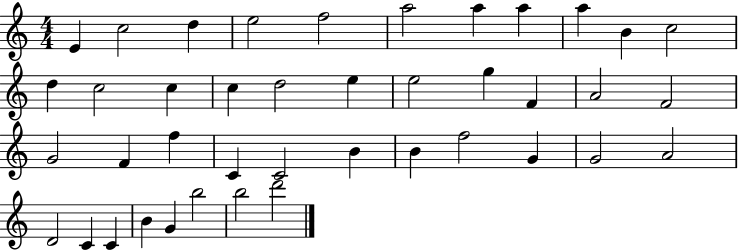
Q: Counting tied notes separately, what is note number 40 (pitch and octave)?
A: B5